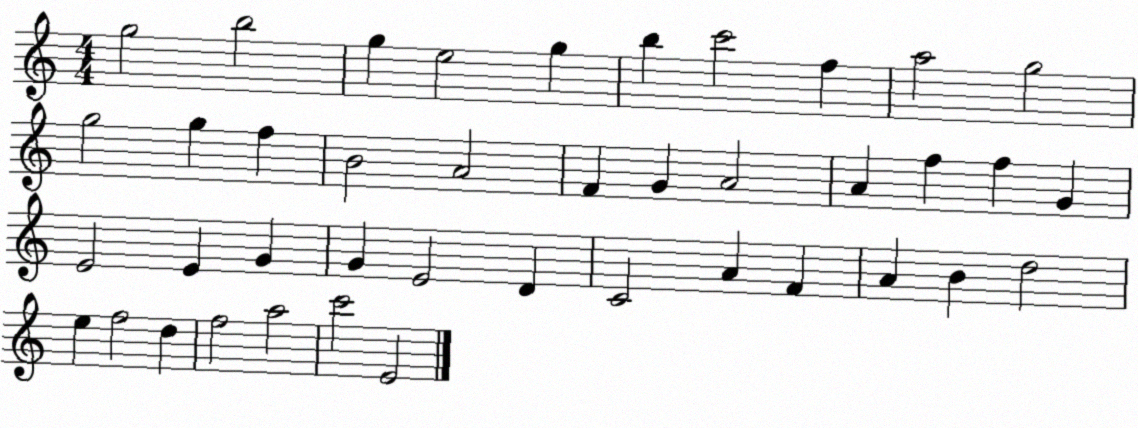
X:1
T:
M:4/4
L:1/8
K:C
g4 b4 | g2 e4 g2 | b2 c'4 f2 | a4 g4 |
g4 g2 f2 | B4 A4 | F2 G2 A4 | A2 f2 f2 G2 |
E4 E2 G2 | G2 E4 D2 | C4 A2 F2 | A2 B2 d4 |
e2 f4 d2 | f4 a4 | c'4 E4 |]